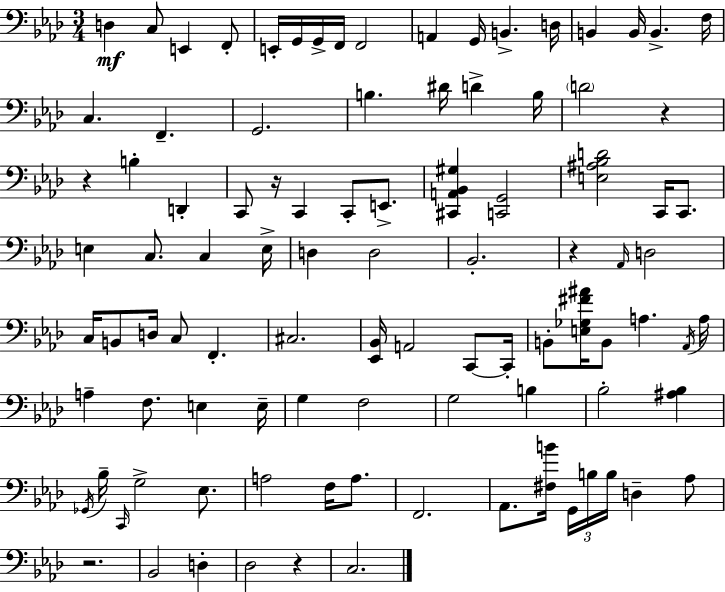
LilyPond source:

{
  \clef bass
  \numericTimeSignature
  \time 3/4
  \key aes \major
  d4\mf c8 e,4 f,8-. | e,16-. g,16 g,16-> f,16 f,2 | a,4 g,16 b,4.-> d16 | b,4 b,16 b,4.-> f16 | \break c4. f,4.-- | g,2. | b4. dis'16 d'4-> b16 | \parenthesize d'2 r4 | \break r4 b4-. d,4-. | c,8 r16 c,4 c,8-. e,8.-> | <cis, a, bes, gis>4 <c, g,>2 | <e ais bes d'>2 c,16 c,8. | \break e4 c8. c4 e16-> | d4 d2 | bes,2.-. | r4 \grace { aes,16 } d2 | \break c16 b,8 d16 c8 f,4.-. | cis2. | <ees, bes,>16 a,2 c,8~ c,16-. | b,8-. <e ges fis' ais'>16 b,8 a4. \acciaccatura { aes,16 } a16 | \break a4-- f8. e4 e16-- | g4 f2 | g2 b4 | bes2-. <ais bes>4 | \break \acciaccatura { ges,16 } bes16-- \grace { c,16 } g2-> ees8. | a2 f16 a8. | f,2. | aes,8. <fis b'>16 \tuplet 3/2 { g,16 b16 b16 } d4-- aes8 | \break r2. | bes,2 d4-. | des2 r4 | c2. | \break \bar "|."
}